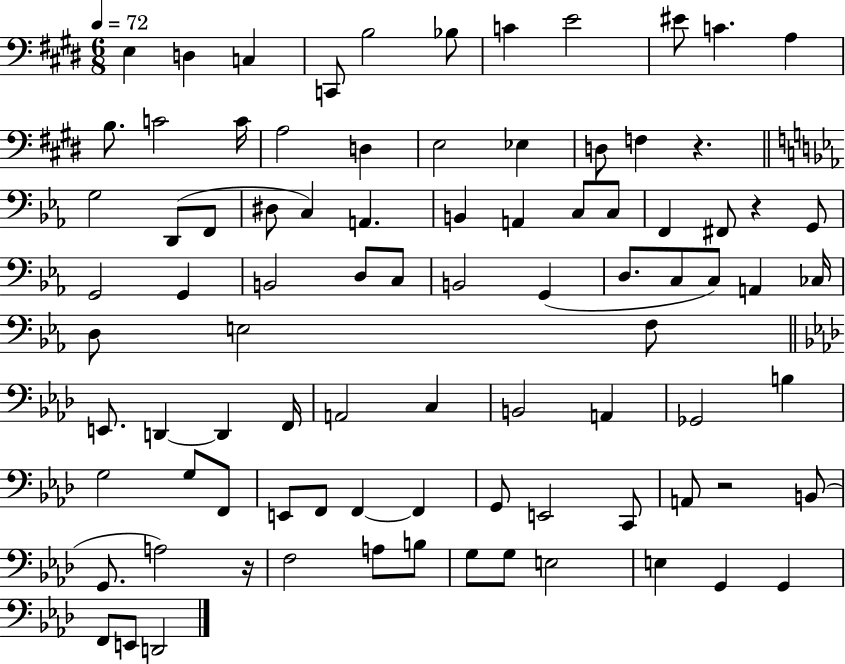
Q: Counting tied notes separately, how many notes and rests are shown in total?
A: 88